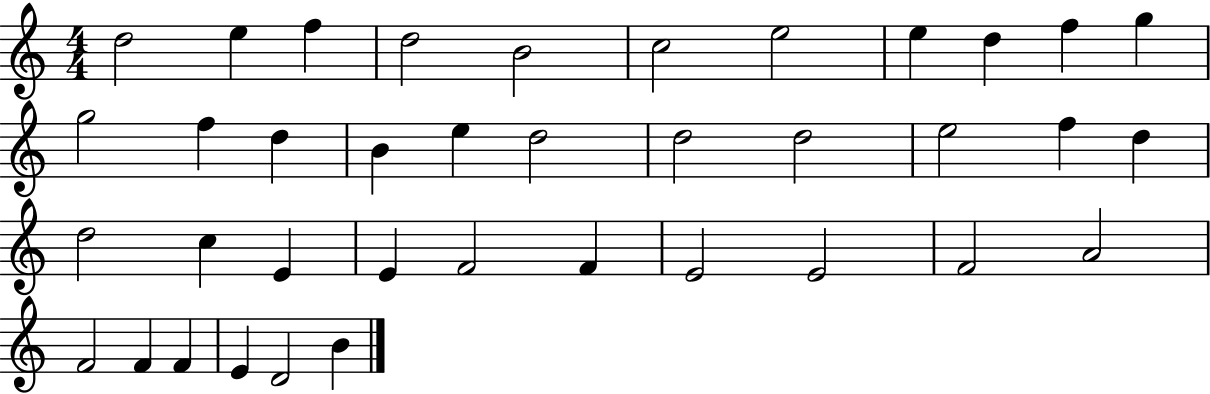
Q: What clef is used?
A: treble